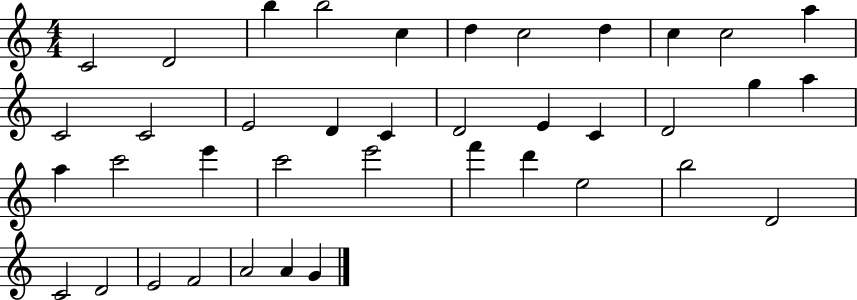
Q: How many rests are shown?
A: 0